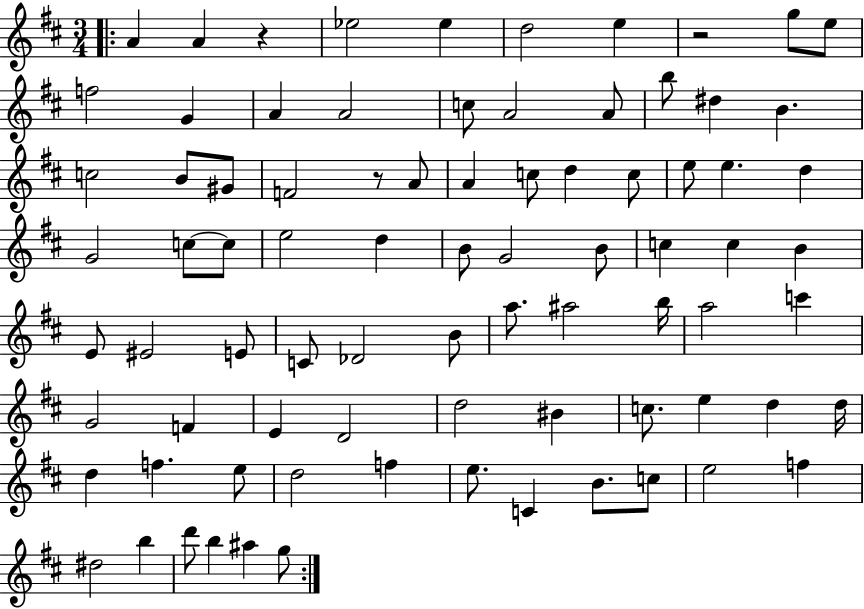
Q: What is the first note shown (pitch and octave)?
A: A4